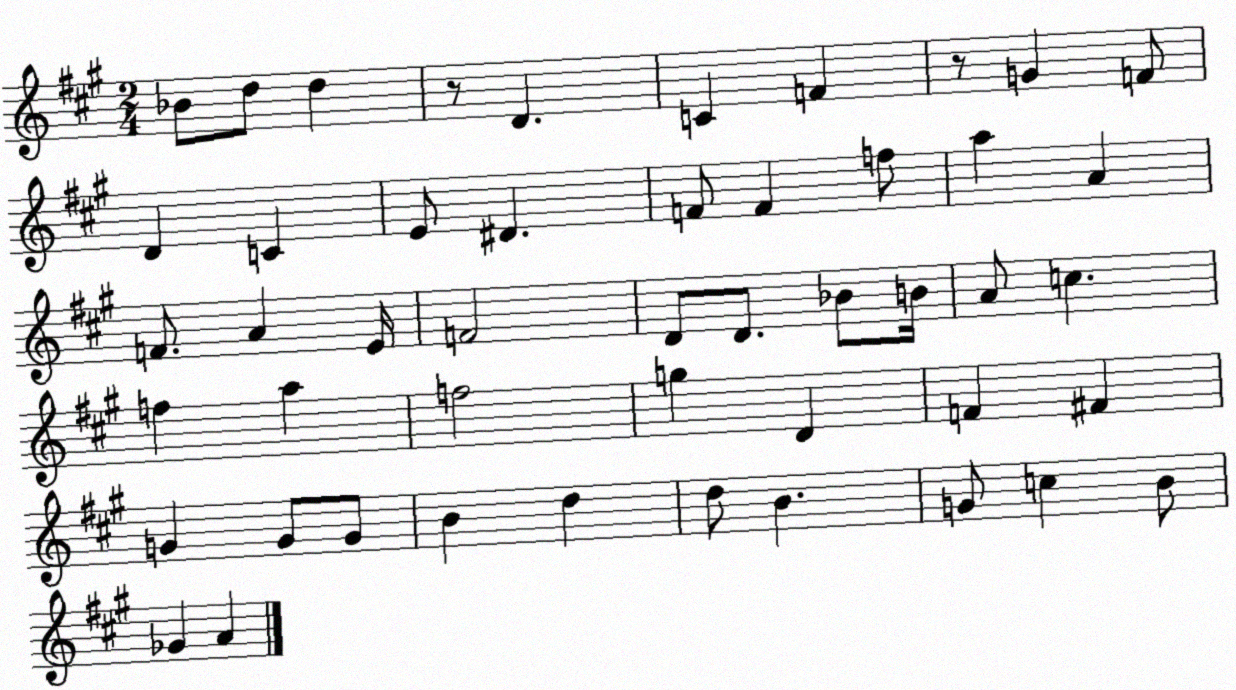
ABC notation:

X:1
T:
M:2/4
L:1/8
K:A
_B d d2 | z D3 | =C2 =F2 | z =G2 =F |
D2 =C2 | E ^D3 | =F =F2 =f | a2 A2 |
=F3/2 A2 E/2 | =F4 | D D3/2 _B =B/2 | A =c3 |
=f2 a2 | =f4 | =g2 D2 | =F2 ^F2 |
=G2 =G =G | B2 d2 | d B3 | =G =c2 B |
_G2 A2 |]